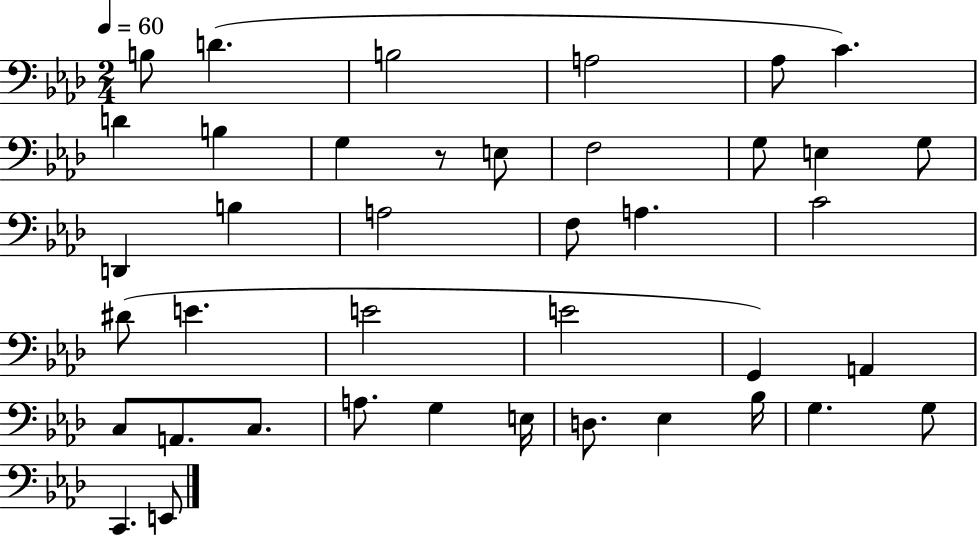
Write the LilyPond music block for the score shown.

{
  \clef bass
  \numericTimeSignature
  \time 2/4
  \key aes \major
  \tempo 4 = 60
  b8 d'4.( | b2 | a2 | aes8 c'4.) | \break d'4 b4 | g4 r8 e8 | f2 | g8 e4 g8 | \break d,4 b4 | a2 | f8 a4. | c'2 | \break dis'8( e'4. | e'2 | e'2 | g,4) a,4 | \break c8 a,8. c8. | a8. g4 e16 | d8. ees4 bes16 | g4. g8 | \break c,4. e,8 | \bar "|."
}